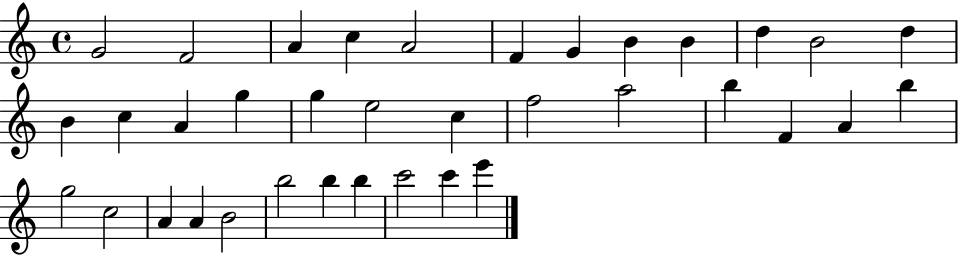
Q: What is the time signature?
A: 4/4